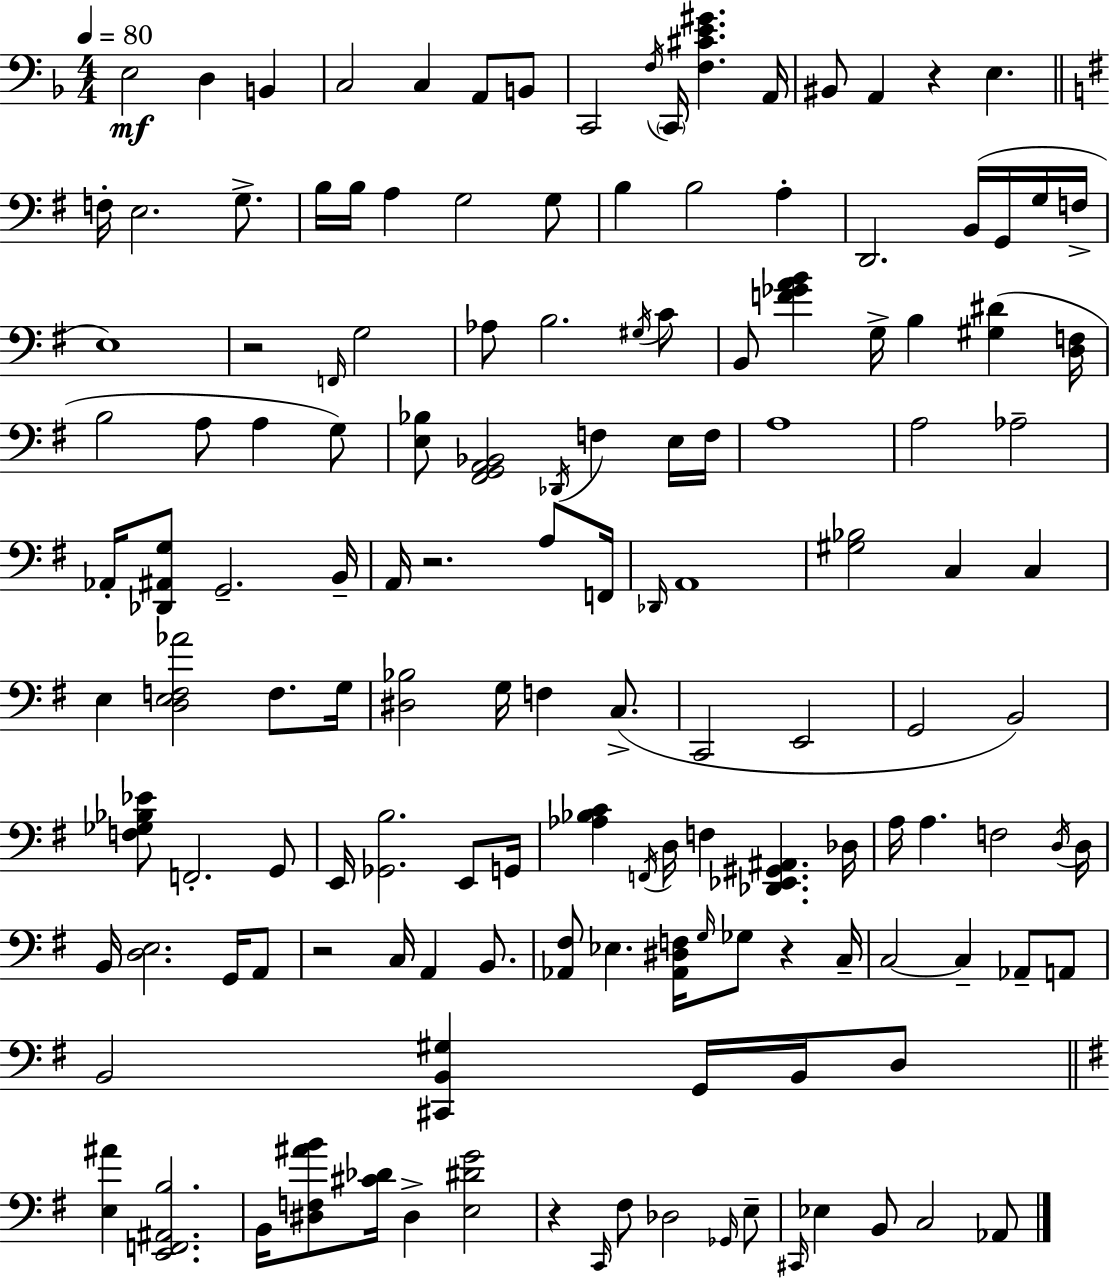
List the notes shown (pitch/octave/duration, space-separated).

E3/h D3/q B2/q C3/h C3/q A2/e B2/e C2/h {F3/s} C2/s [F3,C#4,E4,G#4]/q. A2/s B#2/e A2/q R/q E3/q. F3/s E3/h. G3/e. B3/s B3/s A3/q G3/h G3/e B3/q B3/h A3/q D2/h. B2/s G2/s G3/s F3/s E3/w R/h {F2/s} G3/h Ab3/e B3/h. {G#3/s} C4/e B2/e [F4,Gb4,A4,B4]/q G3/s B3/q [G#3,D#4]/q [D3,F3]/s B3/h A3/e A3/q G3/e [E3,Bb3]/e [F#2,G2,A2,Bb2]/h {Db2/s} F3/q E3/s F3/s A3/w A3/h Ab3/h Ab2/s [Db2,A#2,G3]/e G2/h. B2/s A2/s R/h. A3/e F2/s {Db2/s} A2/w [G#3,Bb3]/h C3/q C3/q E3/q [D3,E3,F3,Ab4]/h F3/e. G3/s [D#3,Bb3]/h G3/s F3/q C3/e. C2/h E2/h G2/h B2/h [F3,Gb3,Bb3,Eb4]/e F2/h. G2/e E2/s [Gb2,B3]/h. E2/e G2/s [Ab3,Bb3,C4]/q {F2/s} D3/s F3/q [Db2,Eb2,G#2,A#2]/q. Db3/s A3/s A3/q. F3/h {D3/s} D3/s B2/s [D3,E3]/h. G2/s A2/e R/h C3/s A2/q B2/e. [Ab2,F#3]/e Eb3/q. [Ab2,D#3,F3]/s {G3/s} Gb3/e R/q C3/s C3/h C3/q Ab2/e A2/e B2/h [C#2,B2,G#3]/q G2/s B2/s D3/e [E3,A#4]/q [E2,F2,A#2,B3]/h. B2/s [D#3,F3,A#4,B4]/e [C#4,Db4]/s D#3/q [E3,D#4,G4]/h R/q {C2/s} F#3/e Db3/h {Gb2/s} E3/e {C#2/s} Eb3/q B2/e C3/h Ab2/e